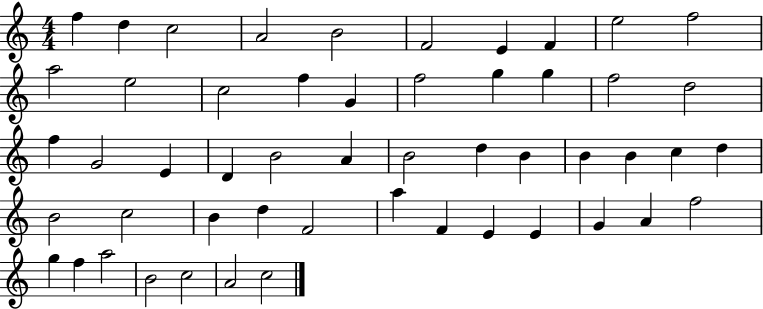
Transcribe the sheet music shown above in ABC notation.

X:1
T:
M:4/4
L:1/8
K:C
f2 d2 c4 | A4 B4 | F4 E2 F2 | e4 f4 |
a4 e4 | c4 f2 G2 | f4 g2 g2 | f4 d4 |
f2 G4 E2 | D2 B4 A2 | B4 d2 B2 | B2 B2 c2 d2 |
B4 c4 | B2 d2 F4 | a2 F2 E2 E2 | G2 A2 f4 |
g2 f2 a4 | B4 c4 | A4 c4 |]